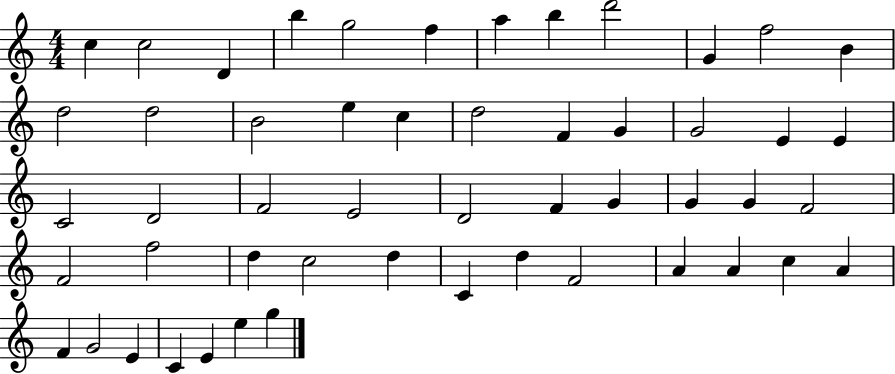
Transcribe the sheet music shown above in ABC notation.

X:1
T:
M:4/4
L:1/8
K:C
c2 c4 D2 | b2 g4 f2 | a2 b2 d'4 | G2 f4 B2 |
d4 d4 | B4 e2 c2 | d4 F2 G2 | G4 E2 E2 |
C4 D4 | F4 E4 | D4 F2 G2 | G2 G2 F4 |
F4 f4 | d2 c4 d2 | C2 d2 F4 | A2 A2 c2 A2 |
F2 G4 E2 | C2 E2 e2 g2 |]